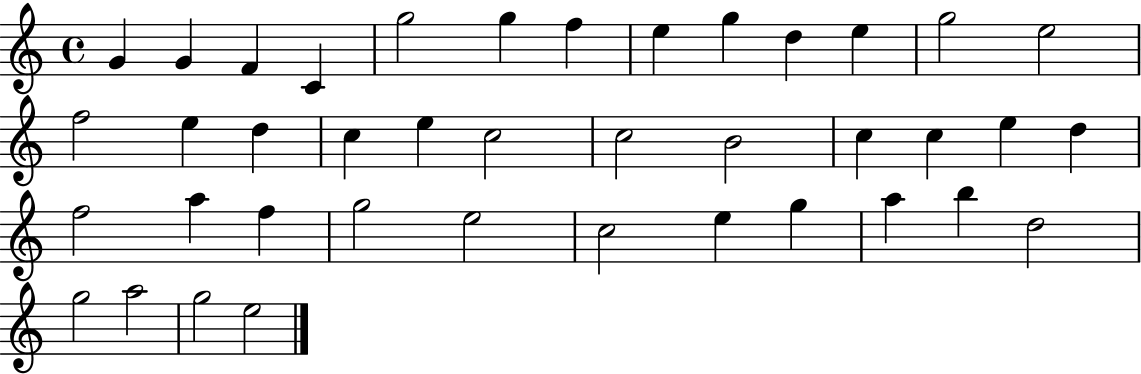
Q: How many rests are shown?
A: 0